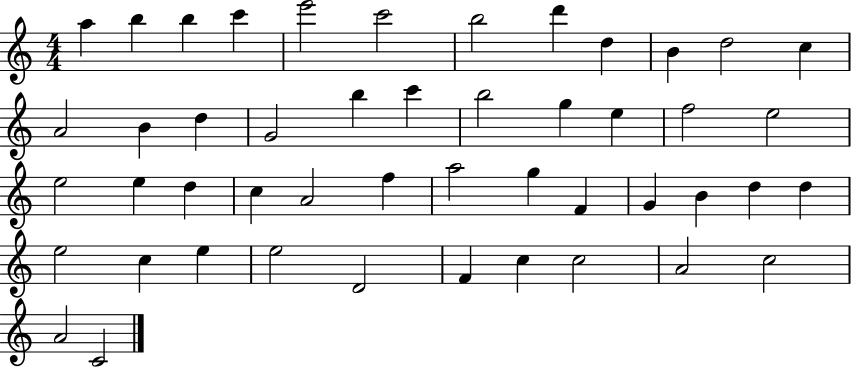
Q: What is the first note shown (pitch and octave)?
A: A5